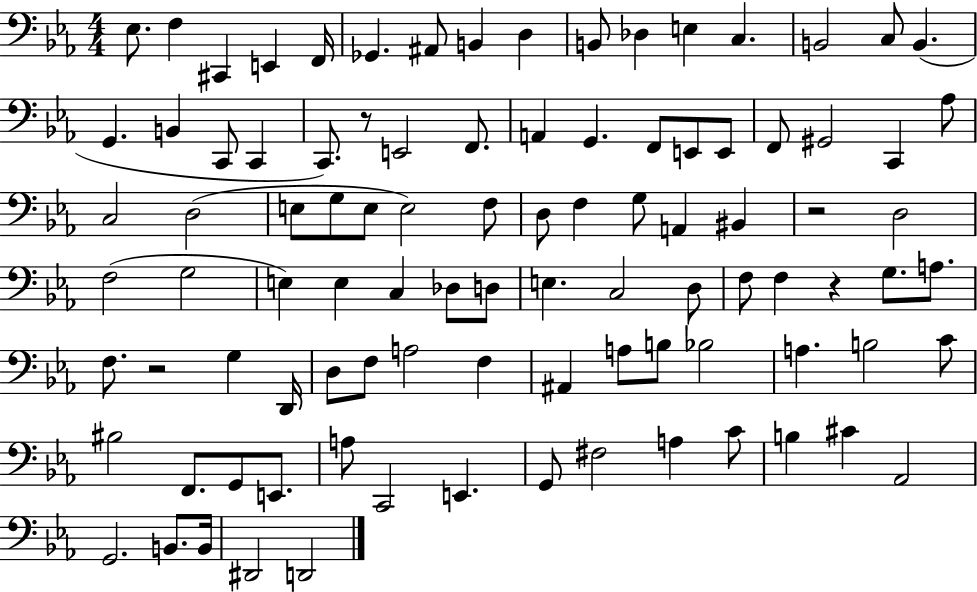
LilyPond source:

{
  \clef bass
  \numericTimeSignature
  \time 4/4
  \key ees \major
  ees8. f4 cis,4 e,4 f,16 | ges,4. ais,8 b,4 d4 | b,8 des4 e4 c4. | b,2 c8 b,4.( | \break g,4. b,4 c,8 c,4 | c,8.) r8 e,2 f,8. | a,4 g,4. f,8 e,8 e,8 | f,8 gis,2 c,4 aes8 | \break c2 d2( | e8 g8 e8 e2) f8 | d8 f4 g8 a,4 bis,4 | r2 d2 | \break f2( g2 | e4) e4 c4 des8 d8 | e4. c2 d8 | f8 f4 r4 g8. a8. | \break f8. r2 g4 d,16 | d8 f8 a2 f4 | ais,4 a8 b8 bes2 | a4. b2 c'8 | \break bis2 f,8. g,8 e,8. | a8 c,2 e,4. | g,8 fis2 a4 c'8 | b4 cis'4 aes,2 | \break g,2. b,8. b,16 | dis,2 d,2 | \bar "|."
}